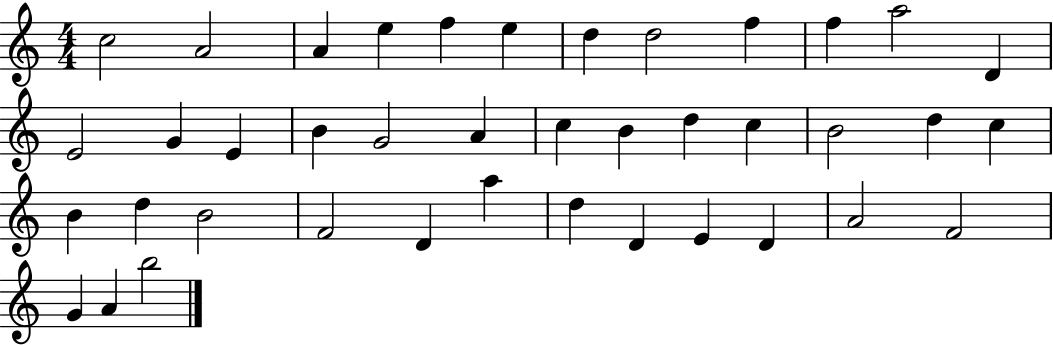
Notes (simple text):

C5/h A4/h A4/q E5/q F5/q E5/q D5/q D5/h F5/q F5/q A5/h D4/q E4/h G4/q E4/q B4/q G4/h A4/q C5/q B4/q D5/q C5/q B4/h D5/q C5/q B4/q D5/q B4/h F4/h D4/q A5/q D5/q D4/q E4/q D4/q A4/h F4/h G4/q A4/q B5/h